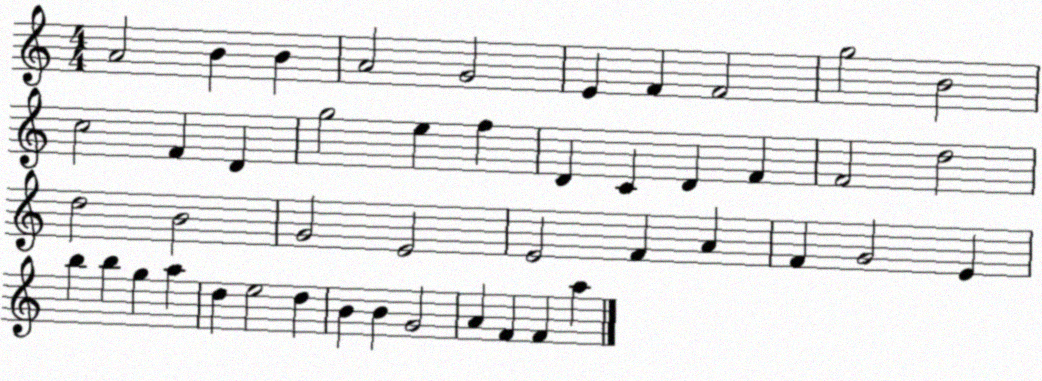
X:1
T:
M:4/4
L:1/8
K:C
A4 B2 B2 | A4 G4 | E2 F2 F4 | g4 B4 |
c4 F2 D2 | g4 e2 f2 | D2 C2 D2 F2 | F4 d4 |
d4 B4 | G4 E4 | E4 F2 A2 | F2 G4 E2 |
b2 b2 g2 a2 | d2 e4 d2 | B2 B2 G4 | A2 F2 F2 a2 |]